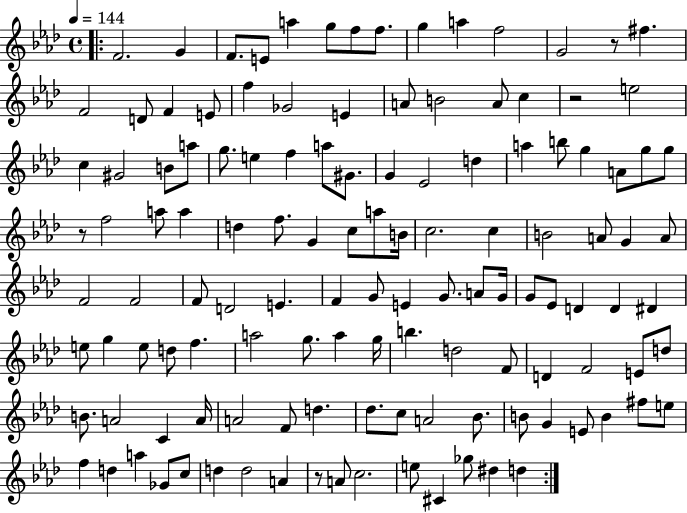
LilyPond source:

{
  \clef treble
  \time 4/4
  \defaultTimeSignature
  \key aes \major
  \tempo 4 = 144
  \repeat volta 2 { \bar ".|:" f'2. g'4 | f'8. e'8 a''4 g''8 f''8 f''8. | g''4 a''4 f''2 | g'2 r8 fis''4. | \break f'2 d'8 f'4 e'8 | f''4 ges'2 e'4 | a'8 b'2 a'8 c''4 | r2 e''2 | \break c''4 gis'2 b'8 a''8 | g''8. e''4 f''4 a''8 gis'8. | g'4 ees'2 d''4 | a''4 b''8 g''4 a'8 g''8 g''8 | \break r8 f''2 a''8 a''4 | d''4 f''8. g'4 c''8 a''8 b'16 | c''2. c''4 | b'2 a'8 g'4 a'8 | \break f'2 f'2 | f'8 d'2 e'4. | f'4 g'8 e'4 g'8. a'8 g'16 | g'8 ees'8 d'4 d'4 dis'4 | \break e''8 g''4 e''8 d''8 f''4. | a''2 g''8. a''4 g''16 | b''4. d''2 f'8 | d'4 f'2 e'8 d''8 | \break b'8. a'2 c'4 a'16 | a'2 f'8 d''4. | des''8. c''8 a'2 bes'8. | b'8 g'4 e'8 b'4 fis''8 e''8 | \break f''4 d''4 a''4 ges'8 c''8 | d''4 d''2 a'4 | r8 a'8 c''2. | e''8 cis'4 ges''8 dis''4 d''4 | \break }
}